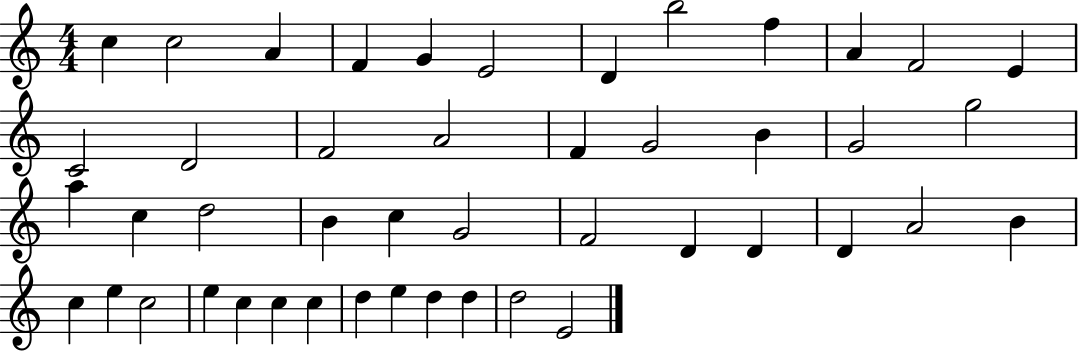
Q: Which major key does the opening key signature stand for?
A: C major